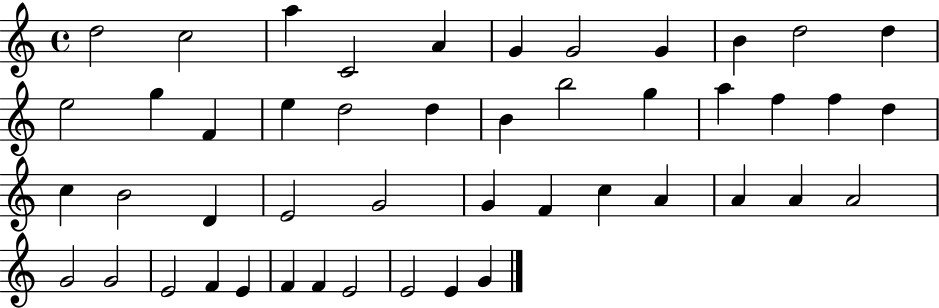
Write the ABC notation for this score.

X:1
T:
M:C
L:1/8
K:C
d4 c4 | a2 C4 A2 | G2 G4 G2 | B2 d4 d2 |
e4 g2 F2 | e2 d4 d2 | B2 b4 g2 | a2 f2 f2 d2 |
c2 B4 D2 | E4 G4 | G2 F2 c2 A2 | A2 A2 A4 |
G4 G4 | E4 F2 E2 | F2 F2 E4 | E4 E2 G2 |]